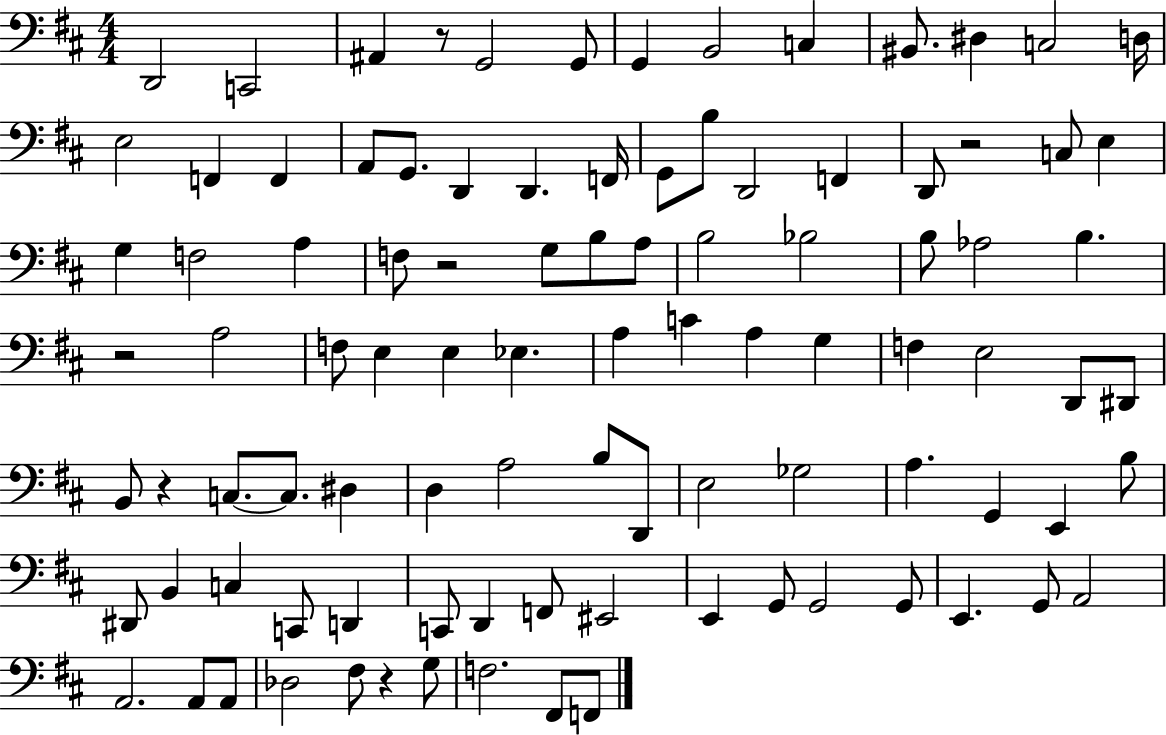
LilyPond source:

{
  \clef bass
  \numericTimeSignature
  \time 4/4
  \key d \major
  d,2 c,2 | ais,4 r8 g,2 g,8 | g,4 b,2 c4 | bis,8. dis4 c2 d16 | \break e2 f,4 f,4 | a,8 g,8. d,4 d,4. f,16 | g,8 b8 d,2 f,4 | d,8 r2 c8 e4 | \break g4 f2 a4 | f8 r2 g8 b8 a8 | b2 bes2 | b8 aes2 b4. | \break r2 a2 | f8 e4 e4 ees4. | a4 c'4 a4 g4 | f4 e2 d,8 dis,8 | \break b,8 r4 c8.~ c8. dis4 | d4 a2 b8 d,8 | e2 ges2 | a4. g,4 e,4 b8 | \break dis,8 b,4 c4 c,8 d,4 | c,8 d,4 f,8 eis,2 | e,4 g,8 g,2 g,8 | e,4. g,8 a,2 | \break a,2. a,8 a,8 | des2 fis8 r4 g8 | f2. fis,8 f,8 | \bar "|."
}